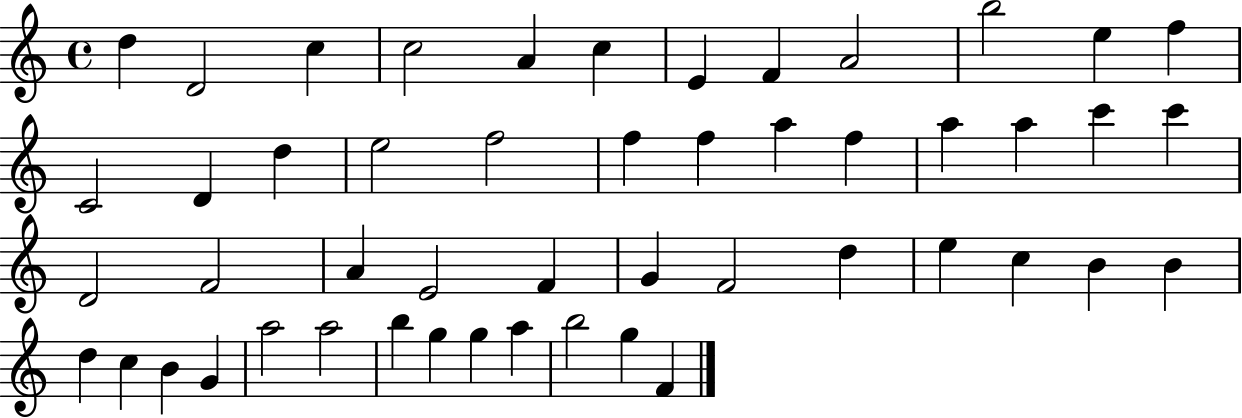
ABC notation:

X:1
T:
M:C
L:1/8
K:C
d2 D4 c2 | c4 A2 c2 | E2 F2 A4 | b4 e2 f2 |
C4 D2 d2 | e4 f4 | f2 f2 a2 f2 | a2 a2 c'2 c'2 |
D4 F4 | A2 E4 F2 | G2 F4 d2 | e2 c2 B2 B2 |
d2 c2 B2 G2 | a4 a4 | b2 g2 g2 a2 | b4 g2 F2 |]